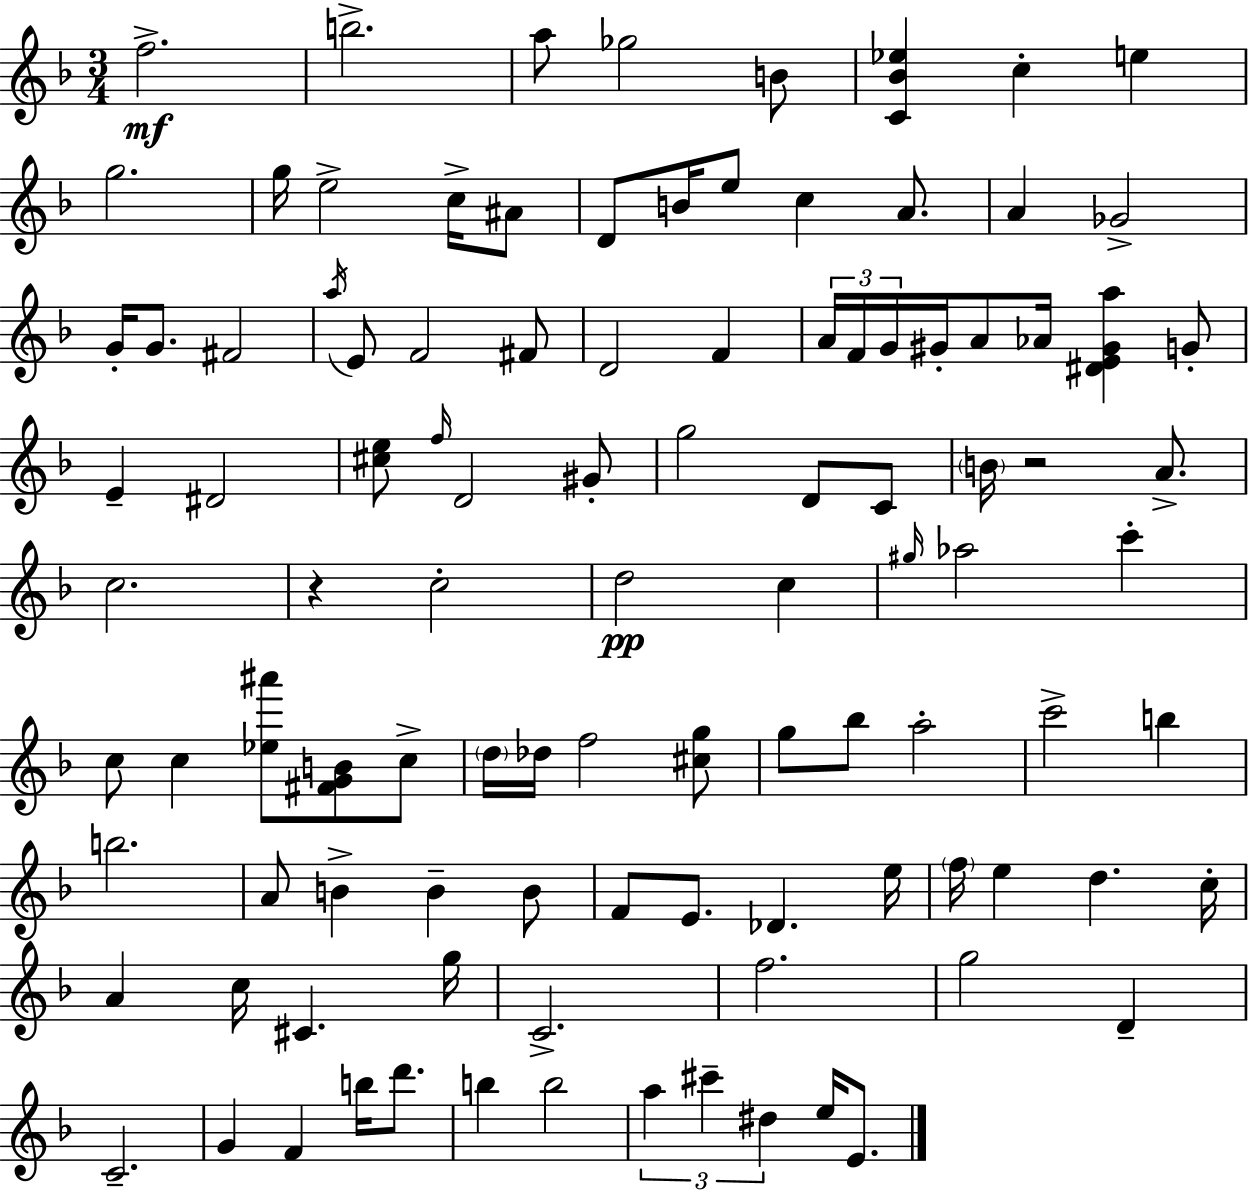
F5/h. B5/h. A5/e Gb5/h B4/e [C4,Bb4,Eb5]/q C5/q E5/q G5/h. G5/s E5/h C5/s A#4/e D4/e B4/s E5/e C5/q A4/e. A4/q Gb4/h G4/s G4/e. F#4/h {A5/s} E4/e F4/h F#4/e D4/h F4/q 3(A4/s F4/s G4/s) G#4/s A4/e Ab4/s [D#4,E4,G#4,A5]/q G4/e E4/q D#4/h [C#5,E5]/e {F5/s} D4/h G#4/e G5/h D4/e C4/e B4/s R/h A4/e. C5/h. R/q C5/h D5/h C5/q {G#5/s} Ab5/h C6/q C5/e C5/q [Eb5,A#6]/e [F#4,G4,B4]/e C5/e D5/s Db5/s F5/h [C#5,G5]/e G5/e Bb5/e A5/h C6/h B5/q B5/h. A4/e B4/q B4/q B4/e F4/e E4/e. Db4/q. E5/s F5/s E5/q D5/q. C5/s A4/q C5/s C#4/q. G5/s C4/h. F5/h. G5/h D4/q C4/h. G4/q F4/q B5/s D6/e. B5/q B5/h 3(A5/q C#6/q D#5/q) E5/s E4/e.